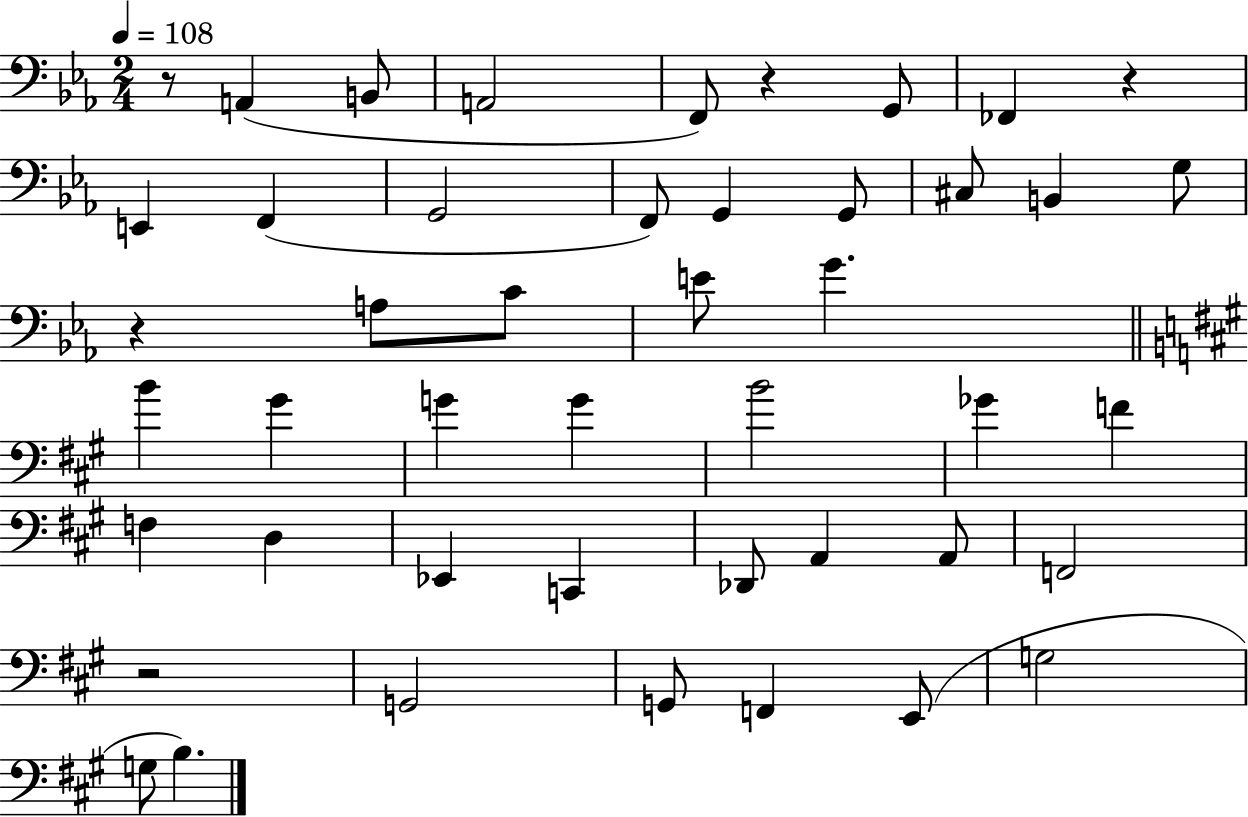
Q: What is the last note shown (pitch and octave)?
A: B3